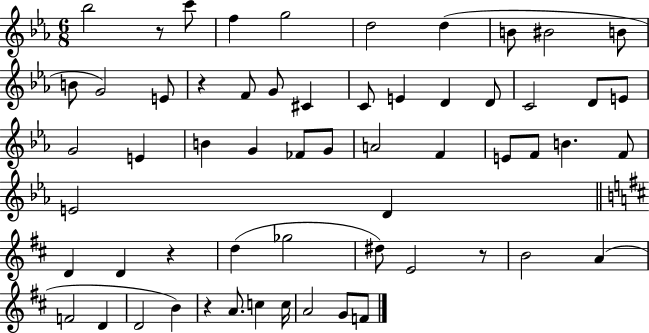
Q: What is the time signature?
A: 6/8